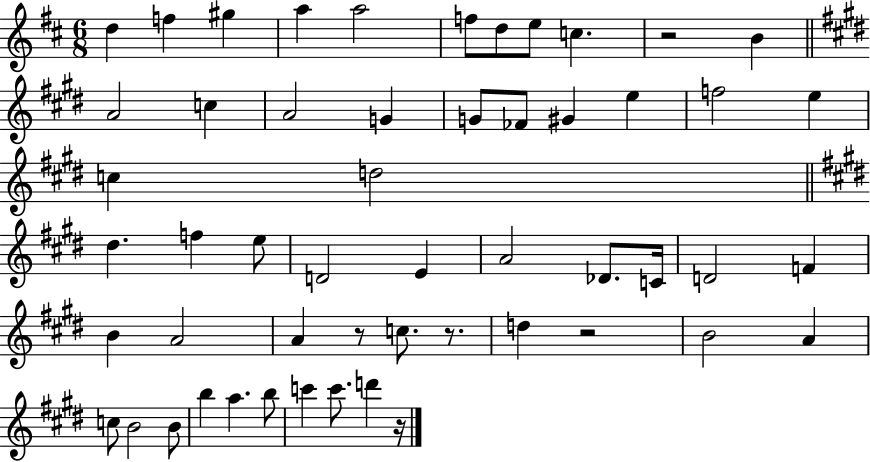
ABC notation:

X:1
T:
M:6/8
L:1/8
K:D
d2 =f2 ^g2 | a2 a4 | =f d e =c3 | z4 B2 ||
K:E
A4 =c2 | A4 =G2 | =G _F ^G2 e2 | =f4 e2 |
=c2 =d4 ||
K:E
d3 =f2 e | =D4 E2 | A4 _D3/2 =C/2 | =D4 =F2 |
B2 A4 | A2 z =c3/2 z3/2 | =d2 z4 | B4 A2 |
=c B4 B | b2 a3 b | =c'2 =c'3/2 =d'2 z/2 |]